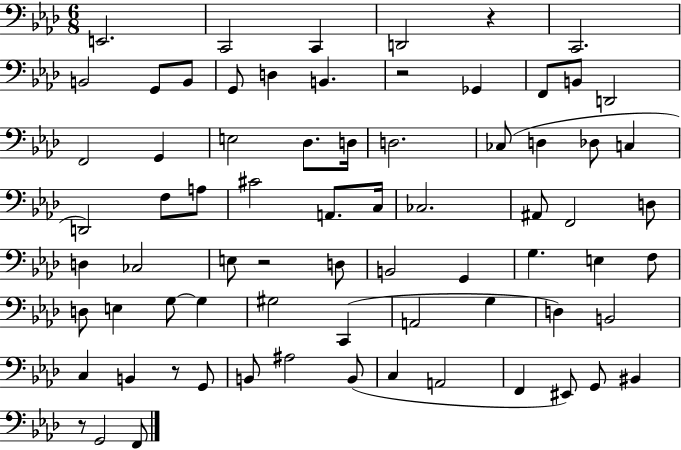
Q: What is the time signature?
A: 6/8